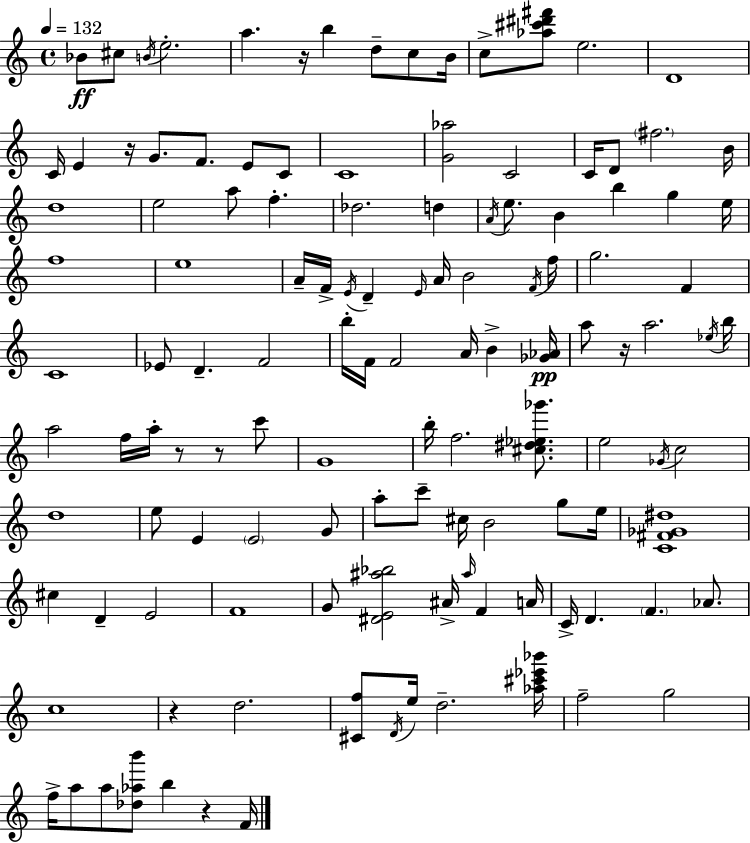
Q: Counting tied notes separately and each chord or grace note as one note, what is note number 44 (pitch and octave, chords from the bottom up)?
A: D4